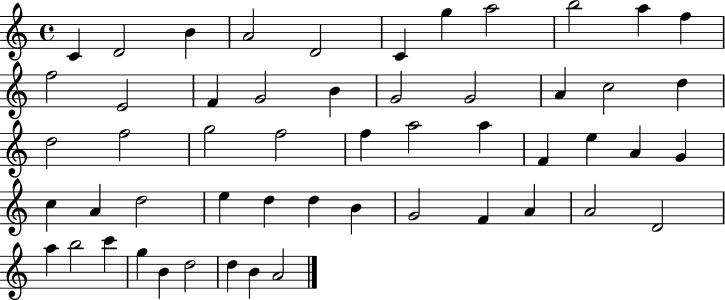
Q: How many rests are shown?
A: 0